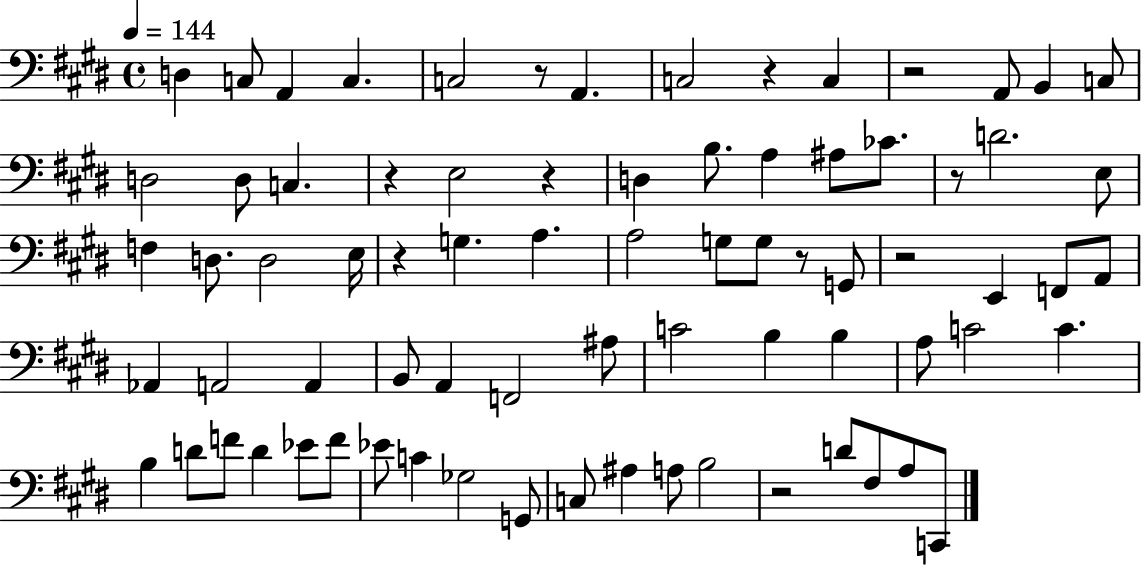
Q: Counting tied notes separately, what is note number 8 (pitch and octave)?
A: C3